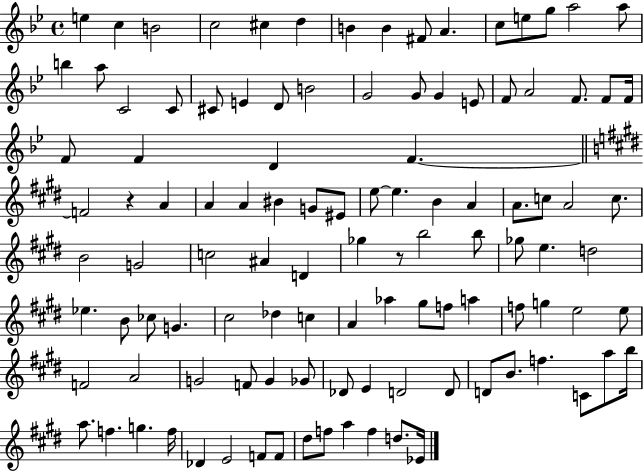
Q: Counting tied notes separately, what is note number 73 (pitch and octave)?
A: F5